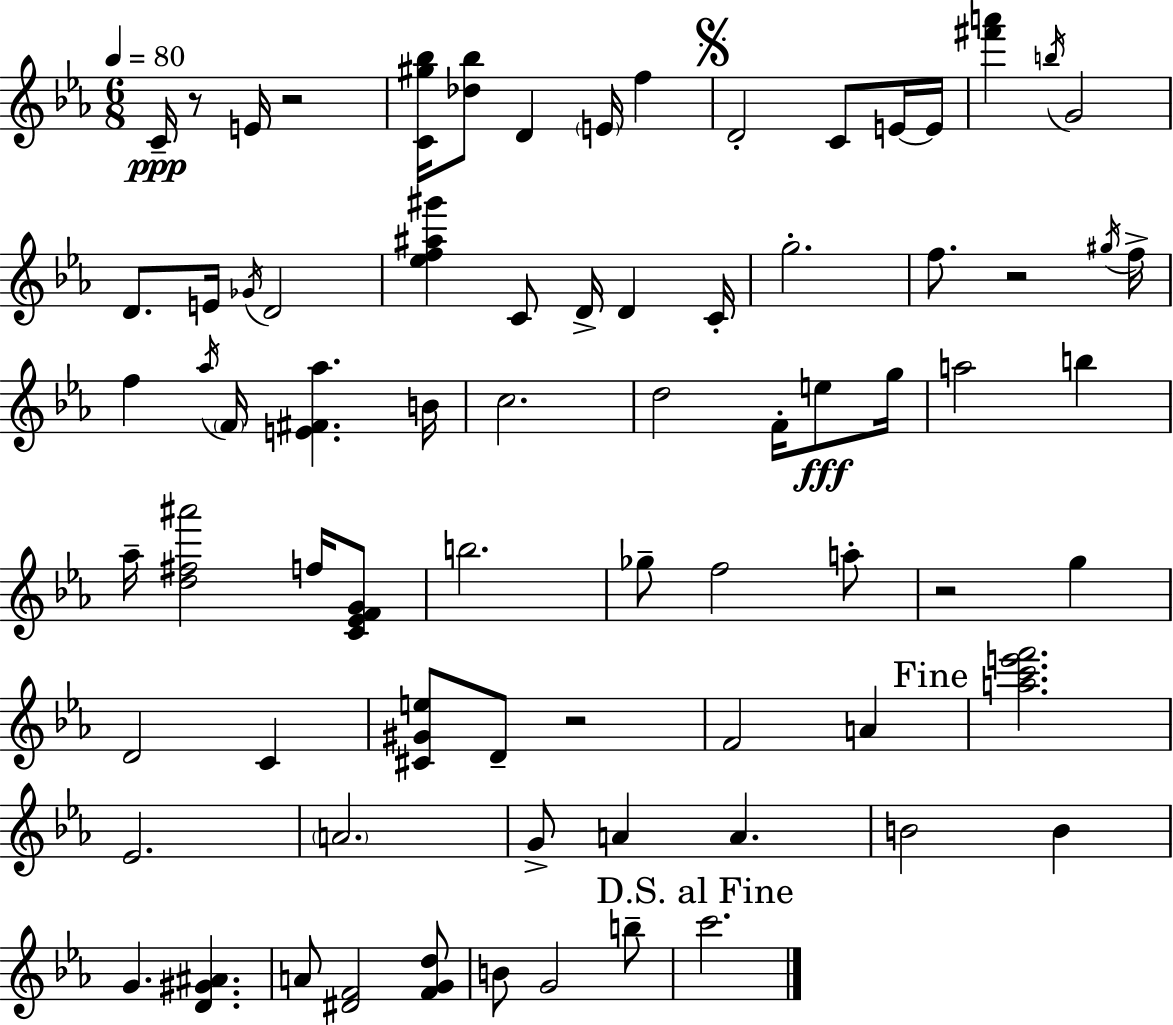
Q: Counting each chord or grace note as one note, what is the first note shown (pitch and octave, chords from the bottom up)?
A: C4